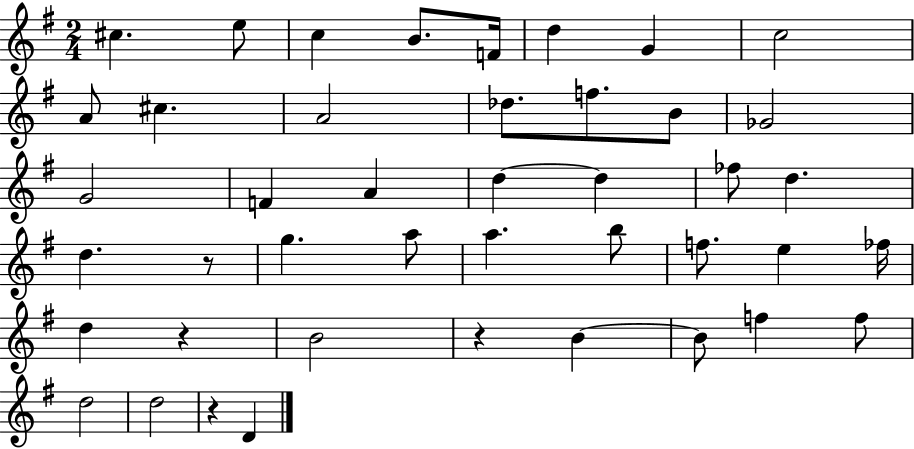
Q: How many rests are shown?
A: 4